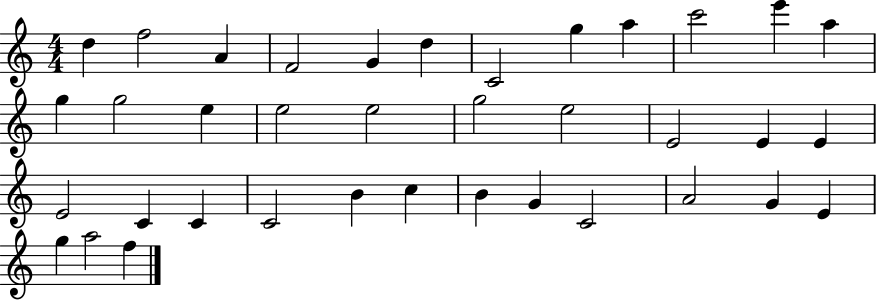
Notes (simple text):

D5/q F5/h A4/q F4/h G4/q D5/q C4/h G5/q A5/q C6/h E6/q A5/q G5/q G5/h E5/q E5/h E5/h G5/h E5/h E4/h E4/q E4/q E4/h C4/q C4/q C4/h B4/q C5/q B4/q G4/q C4/h A4/h G4/q E4/q G5/q A5/h F5/q